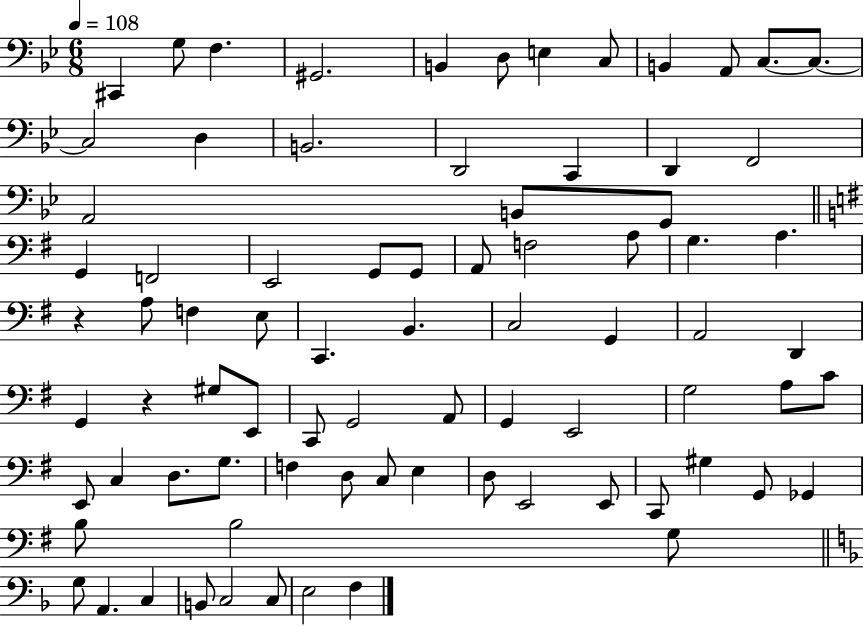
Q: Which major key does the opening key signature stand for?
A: Bb major